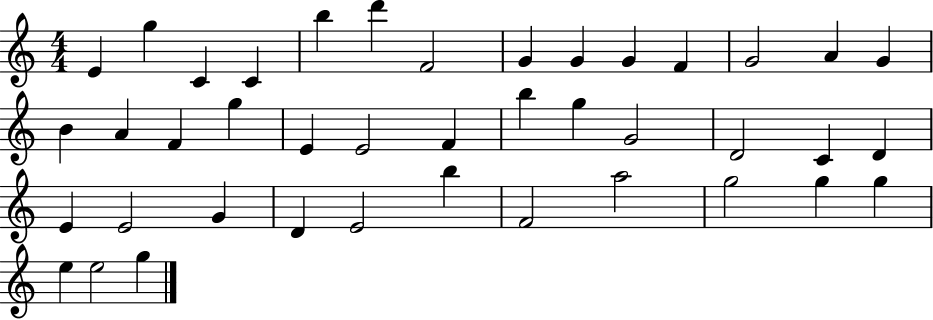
{
  \clef treble
  \numericTimeSignature
  \time 4/4
  \key c \major
  e'4 g''4 c'4 c'4 | b''4 d'''4 f'2 | g'4 g'4 g'4 f'4 | g'2 a'4 g'4 | \break b'4 a'4 f'4 g''4 | e'4 e'2 f'4 | b''4 g''4 g'2 | d'2 c'4 d'4 | \break e'4 e'2 g'4 | d'4 e'2 b''4 | f'2 a''2 | g''2 g''4 g''4 | \break e''4 e''2 g''4 | \bar "|."
}